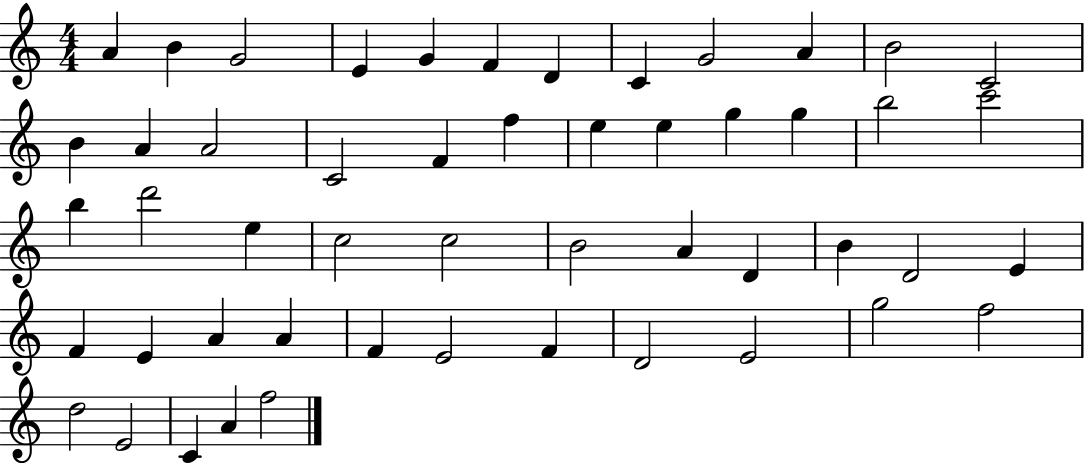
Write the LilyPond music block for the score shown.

{
  \clef treble
  \numericTimeSignature
  \time 4/4
  \key c \major
  a'4 b'4 g'2 | e'4 g'4 f'4 d'4 | c'4 g'2 a'4 | b'2 c'2 | \break b'4 a'4 a'2 | c'2 f'4 f''4 | e''4 e''4 g''4 g''4 | b''2 c'''2 | \break b''4 d'''2 e''4 | c''2 c''2 | b'2 a'4 d'4 | b'4 d'2 e'4 | \break f'4 e'4 a'4 a'4 | f'4 e'2 f'4 | d'2 e'2 | g''2 f''2 | \break d''2 e'2 | c'4 a'4 f''2 | \bar "|."
}